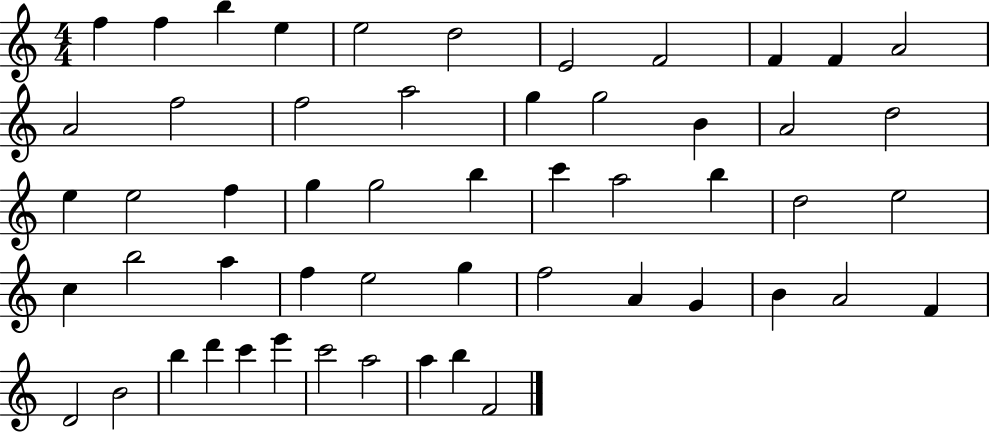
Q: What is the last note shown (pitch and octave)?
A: F4